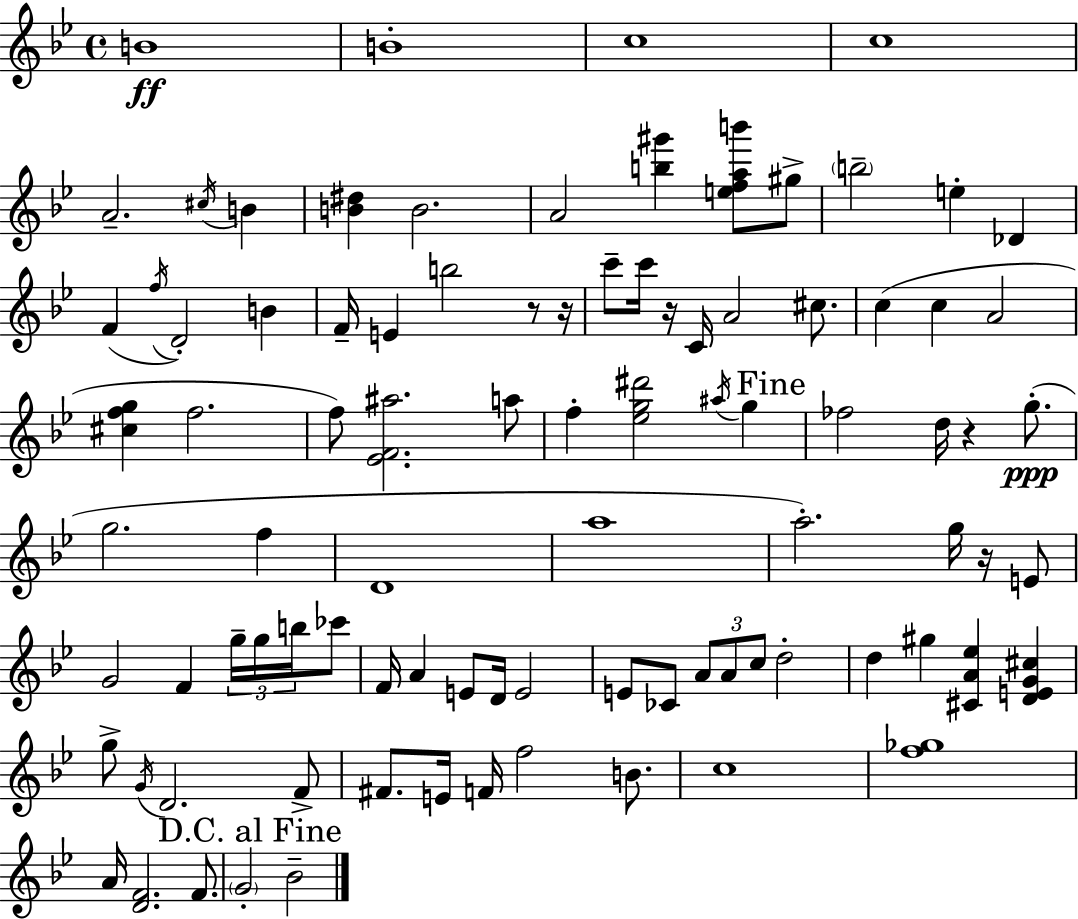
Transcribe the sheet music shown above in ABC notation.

X:1
T:
M:C
L:1/8
K:Gm
!ff!=B8 | .=B8 | c8 | c8 |
!tenuto!A6 {/^c/2} =B2 | [=B^d]2 =B6 | A4 [=b^g']2 [=efa=b'] !accent!^g | !tenuto!=b4 .=e2 _D2 |
(F2 {/f/2} .D4) =B2 | !tenuto!F/2 =E2 =b4 z z/2 | !tenuto!c' c'/2 z/2 C/2 A4 ^c3/2 | (c2 c2 A4 |
[^cfg]2 f6 | f) [EF^a]6 =a | .f2 [eg^d']4 {/^a/2} g2 "^Fine"| _f4 d/2 z2 (!ppp!.g3/2 |
g6 f2 | D8 | a8 | .a6) g/2 z/2 =E |
G4 F2 (3!tenuto!g/2 g/2 =b/2 _c' | F/2 A2 =E D/2 =E4 | =E _C (3A A =c .d4 | d2 ^g2 [^CAe]2 [D=E=G^c]2 |
!accent!g {/G/2} D6 !accent!F | ^F3/2 =E/2 =F/2 =f4 =B3/2 | c8 | [f_g]8 |
A/2 [DF]6 F3/2 | .G4 !tenuto!B4 "^D.C. al Fine"|]